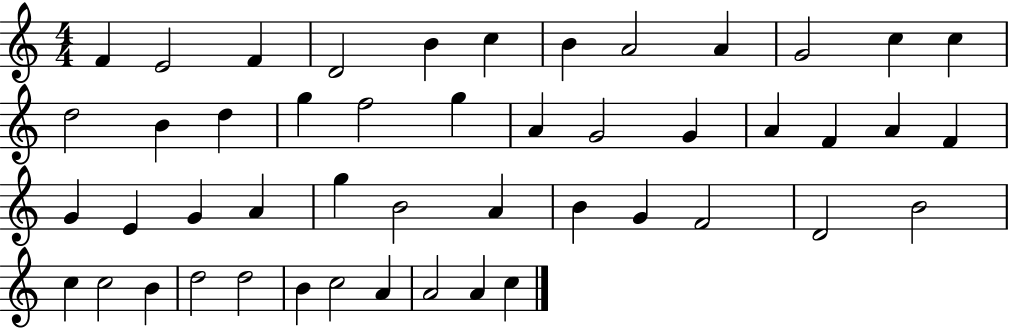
{
  \clef treble
  \numericTimeSignature
  \time 4/4
  \key c \major
  f'4 e'2 f'4 | d'2 b'4 c''4 | b'4 a'2 a'4 | g'2 c''4 c''4 | \break d''2 b'4 d''4 | g''4 f''2 g''4 | a'4 g'2 g'4 | a'4 f'4 a'4 f'4 | \break g'4 e'4 g'4 a'4 | g''4 b'2 a'4 | b'4 g'4 f'2 | d'2 b'2 | \break c''4 c''2 b'4 | d''2 d''2 | b'4 c''2 a'4 | a'2 a'4 c''4 | \break \bar "|."
}